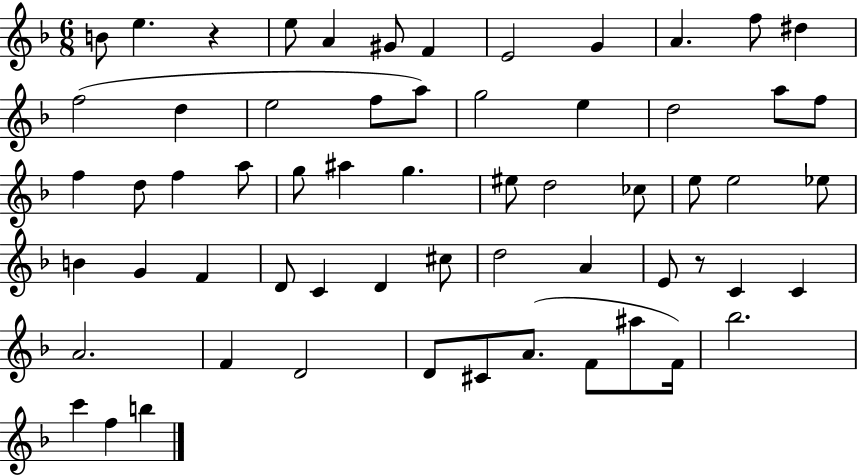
B4/e E5/q. R/q E5/e A4/q G#4/e F4/q E4/h G4/q A4/q. F5/e D#5/q F5/h D5/q E5/h F5/e A5/e G5/h E5/q D5/h A5/e F5/e F5/q D5/e F5/q A5/e G5/e A#5/q G5/q. E#5/e D5/h Cb5/e E5/e E5/h Eb5/e B4/q G4/q F4/q D4/e C4/q D4/q C#5/e D5/h A4/q E4/e R/e C4/q C4/q A4/h. F4/q D4/h D4/e C#4/e A4/e. F4/e A#5/e F4/s Bb5/h. C6/q F5/q B5/q